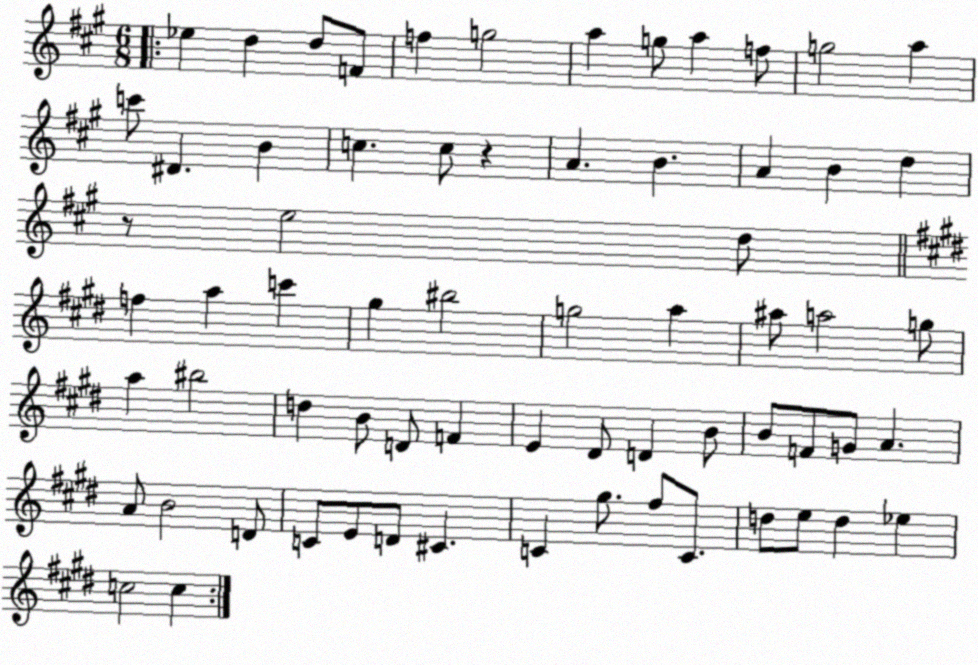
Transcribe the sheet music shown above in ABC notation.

X:1
T:
M:6/8
L:1/8
K:A
|: _e2 d2 d =F | =f2 =g4 | a2 =g a2 =f | =g4 a2 |
=c' ^D3 B2 | =c3 =c z2 | A3 B3 | A2 B2 d2 |
z e4 d ||
K:E
=f2 a2 =c'2 | g2 ^b4 | =g4 a2 | ^a =a4 =g |
a2 ^b4 | =d2 B =D =F2 | E2 D =D2 B | B =F =G A3 |
A B4 =D | =C E =D ^C3 | =C2 g3/2 f =C3/2 | =d e =d2 _e2 |
=c4 =c2 :|